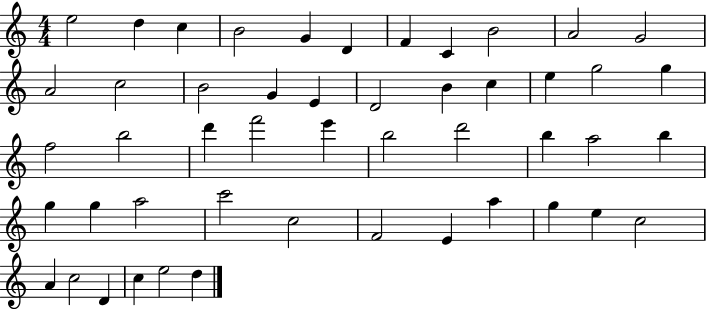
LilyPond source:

{
  \clef treble
  \numericTimeSignature
  \time 4/4
  \key c \major
  e''2 d''4 c''4 | b'2 g'4 d'4 | f'4 c'4 b'2 | a'2 g'2 | \break a'2 c''2 | b'2 g'4 e'4 | d'2 b'4 c''4 | e''4 g''2 g''4 | \break f''2 b''2 | d'''4 f'''2 e'''4 | b''2 d'''2 | b''4 a''2 b''4 | \break g''4 g''4 a''2 | c'''2 c''2 | f'2 e'4 a''4 | g''4 e''4 c''2 | \break a'4 c''2 d'4 | c''4 e''2 d''4 | \bar "|."
}